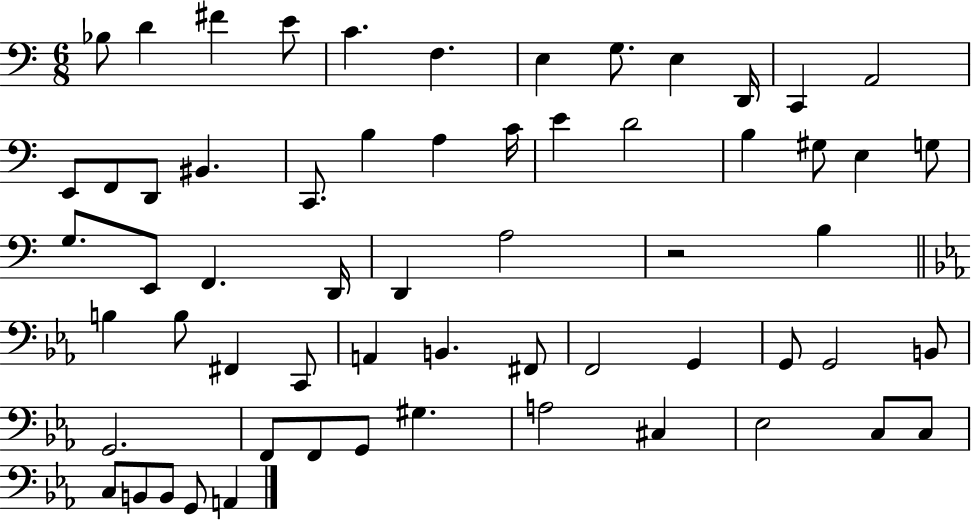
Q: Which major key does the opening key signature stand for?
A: C major